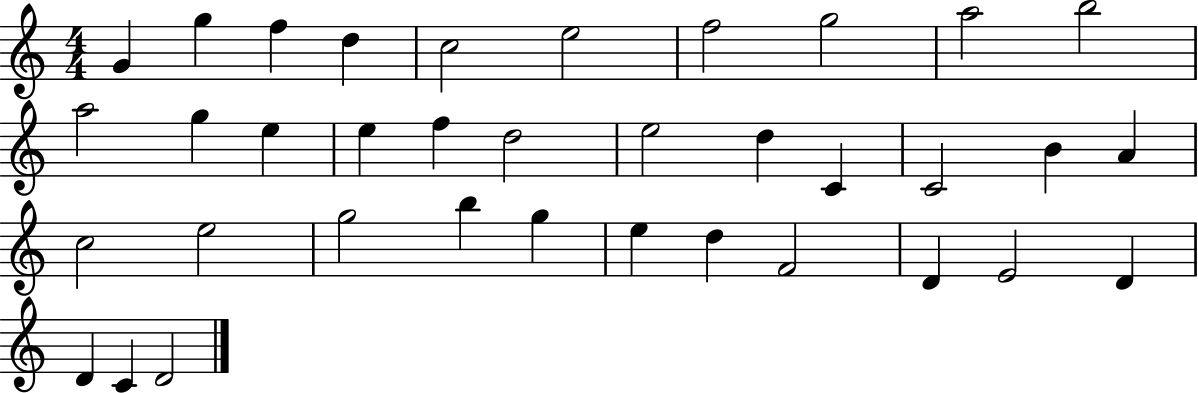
X:1
T:
M:4/4
L:1/8
K:C
G2 g2 f2 d2 | c4 e4 | f4 g4 | a4 b4 |
a4 g2 e2 | e2 f2 d4 | e4 d2 C2 | C4 B2 A2 |
c4 e4 | g4 b2 g2 | e2 d2 F4 | D2 E4 D2 |
D2 C2 D4 |]